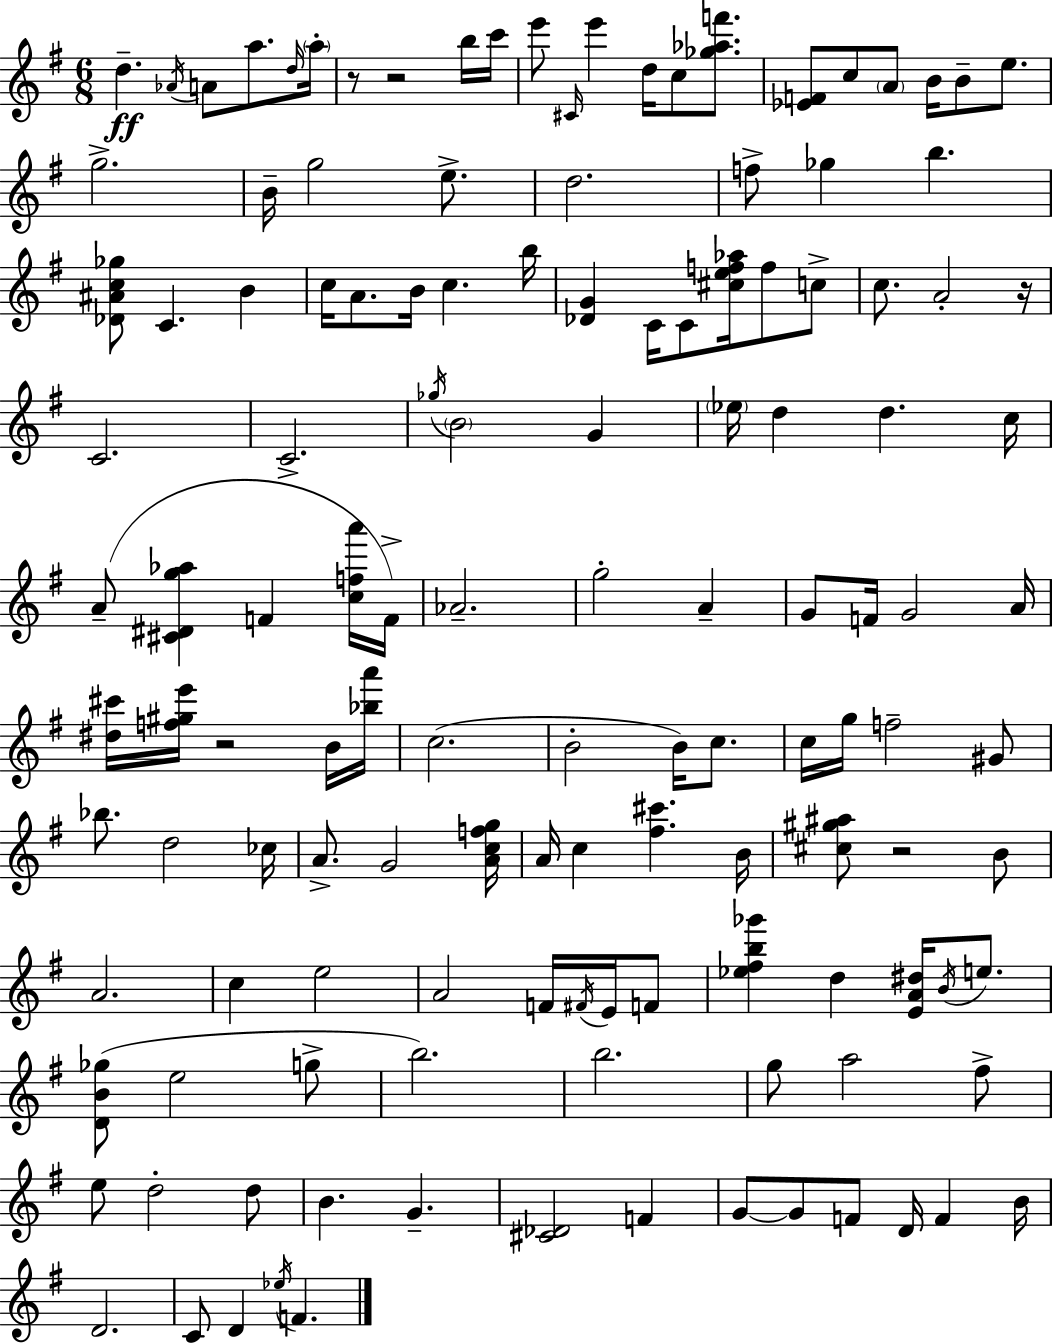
X:1
T:
M:6/8
L:1/8
K:G
!ff!!tenuto!d3 {/_A/2} =A =a3/2 {d/2} .=a/2 | z z4 b/2 c'/2 | e' {^C/2} e'2 d/2 =c [_g_a=f']3/2 | [_E=F] c A B/2 !tenuto!B =e3/2 |
!accent!g6 | !tenuto!B/2 g4 !accent!e3/2 | d6 | !accent!=f _g2 b3 |
[_D^Ac_g] C3 B2 | c/2 A3/2 B/2 c3 b/2 | [_DG]2 C/2 C [^ce=f_a]/2 =f !accent!=c | c3/2 .A4 z/2 |
C6 | !accent!C6 | {/_g/2} B4 =G2 | _e/2 d2 d3 c/2 |
(!tenuto!A [^C^Dg_a]2 =F2 [=c=f=a']/2 !accent!=F/2) | !tenuto!_A6 | .g4 !tenuto!A2 | G =F/2 G4 A/2 |
[^d^c']/2 [=f^ge']/2 z4 B/2 [_ba']/2 | (c6 | .B4 B/2) c3/2 | c/2 g/2 !tenuto!=f4 ^G |
_b3/2 d4 _c/2 | !accent!A3/2 G4 [Ac=fg]/2 | A/2 c2 [f^c']3 B/2 | [^c^g^a] z4 B |
A6 | c2 e4 | A4 =F/2 {/^F/2} E/2 =F | [_efb_g']2 d2 [=EA^d]/2 {/B/2} =e3/2 |
([DB_g] e4 !accent!=g | b6) | b6 | g a4 !accent!f |
e .d4 d | B3 !tenuto!G3 | [^C_D]4 =F2 | G- G =F D/2 =F2 B/2 |
D6 | C D2 {/_e/2} =F3 |]